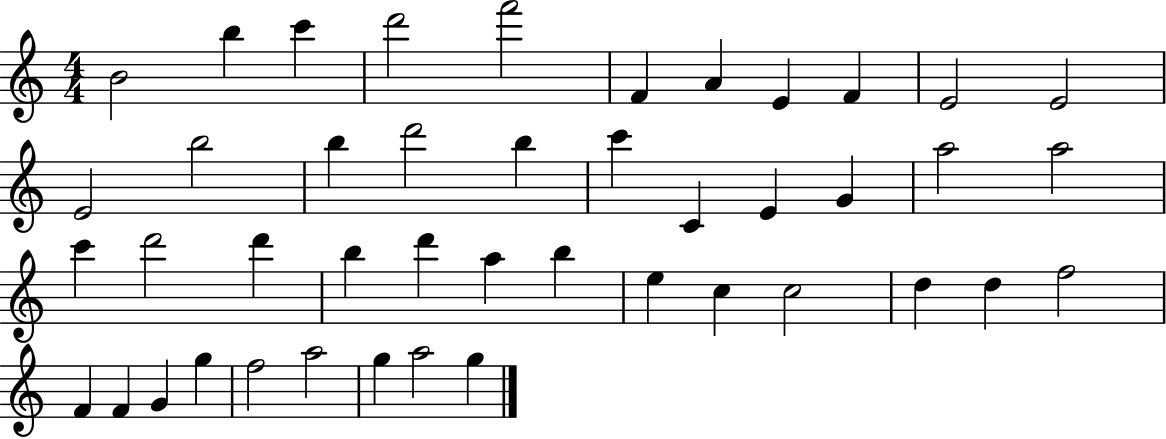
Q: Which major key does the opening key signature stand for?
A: C major